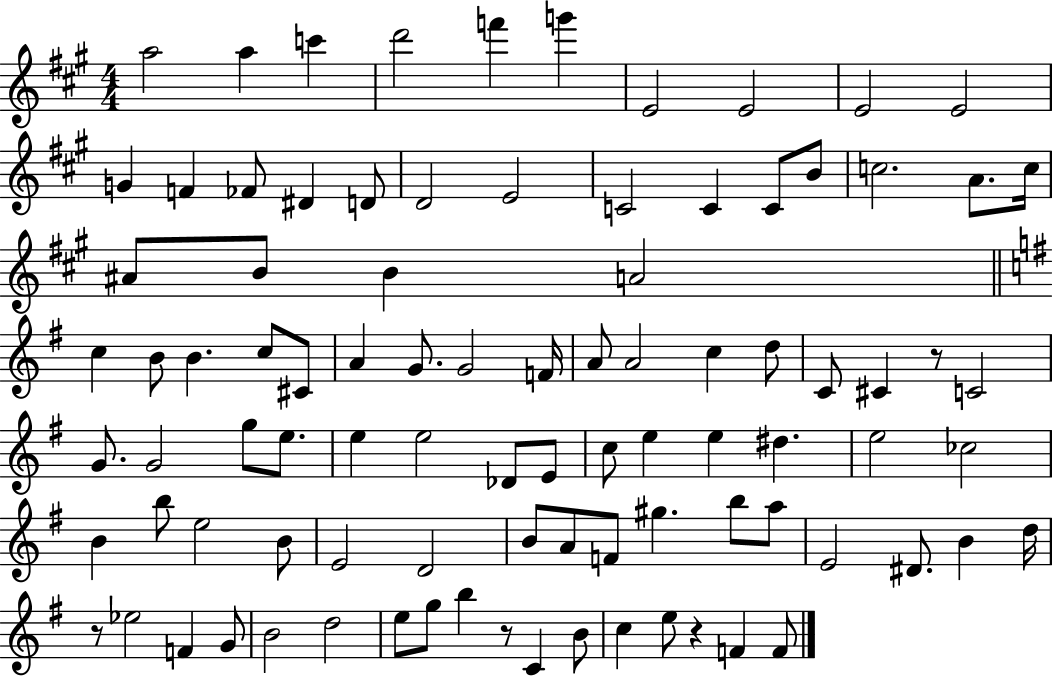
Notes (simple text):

A5/h A5/q C6/q D6/h F6/q G6/q E4/h E4/h E4/h E4/h G4/q F4/q Fb4/e D#4/q D4/e D4/h E4/h C4/h C4/q C4/e B4/e C5/h. A4/e. C5/s A#4/e B4/e B4/q A4/h C5/q B4/e B4/q. C5/e C#4/e A4/q G4/e. G4/h F4/s A4/e A4/h C5/q D5/e C4/e C#4/q R/e C4/h G4/e. G4/h G5/e E5/e. E5/q E5/h Db4/e E4/e C5/e E5/q E5/q D#5/q. E5/h Cb5/h B4/q B5/e E5/h B4/e E4/h D4/h B4/e A4/e F4/e G#5/q. B5/e A5/e E4/h D#4/e. B4/q D5/s R/e Eb5/h F4/q G4/e B4/h D5/h E5/e G5/e B5/q R/e C4/q B4/e C5/q E5/e R/q F4/q F4/e